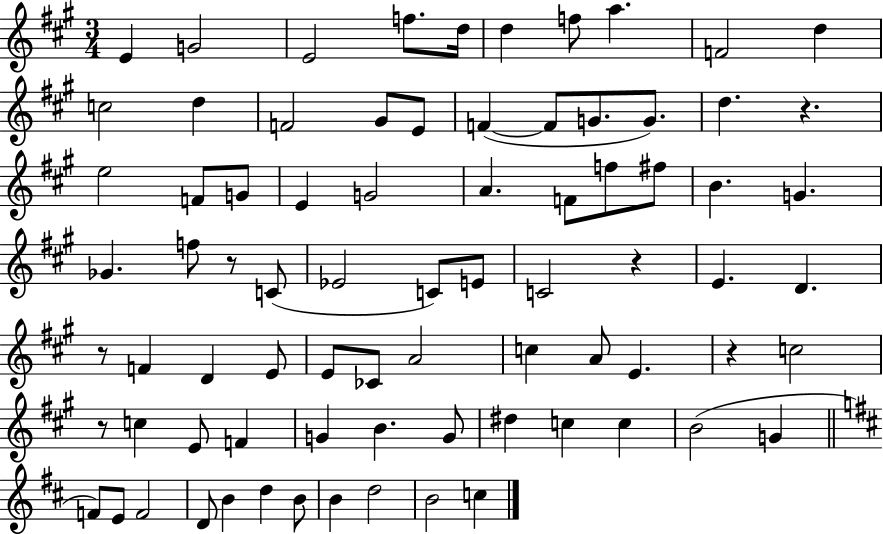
{
  \clef treble
  \numericTimeSignature
  \time 3/4
  \key a \major
  e'4 g'2 | e'2 f''8. d''16 | d''4 f''8 a''4. | f'2 d''4 | \break c''2 d''4 | f'2 gis'8 e'8 | f'4~( f'8 g'8. g'8.) | d''4. r4. | \break e''2 f'8 g'8 | e'4 g'2 | a'4. f'8 f''8 fis''8 | b'4. g'4. | \break ges'4. f''8 r8 c'8( | ees'2 c'8) e'8 | c'2 r4 | e'4. d'4. | \break r8 f'4 d'4 e'8 | e'8 ces'8 a'2 | c''4 a'8 e'4. | r4 c''2 | \break r8 c''4 e'8 f'4 | g'4 b'4. g'8 | dis''4 c''4 c''4 | b'2( g'4 | \break \bar "||" \break \key d \major f'8) e'8 f'2 | d'8 b'4 d''4 b'8 | b'4 d''2 | b'2 c''4 | \break \bar "|."
}